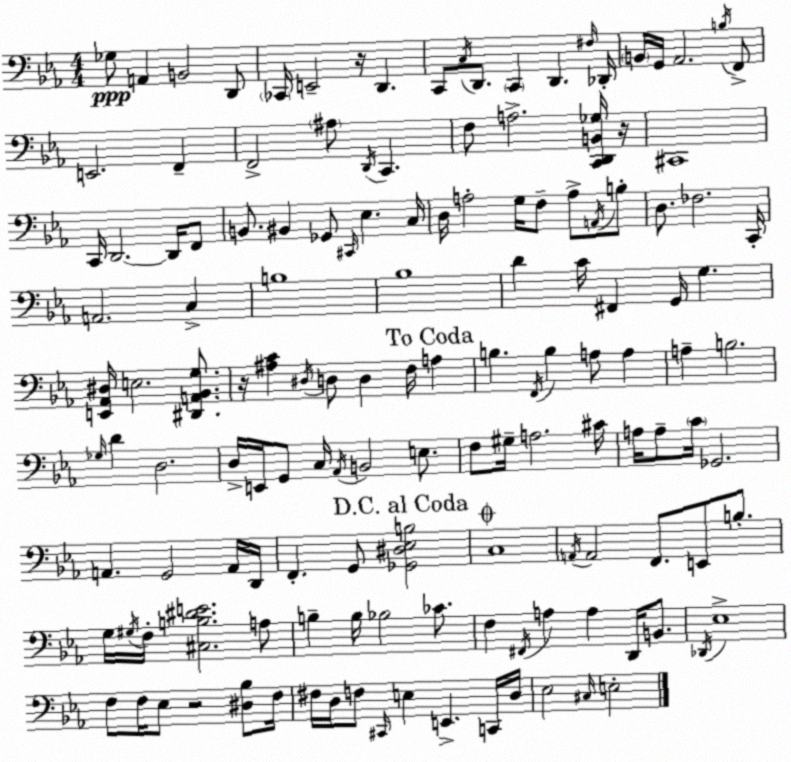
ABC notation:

X:1
T:
M:4/4
L:1/8
K:Cm clef=bass
!ppp!_G, =A,,2 =B,,4 D,, | _C,,/2 !tenuto!=E,,4 z/2 D,,3 | C,, {/C,/2} D,,3/2 C,,2 D,,3 {^F,/2} ._D,,/2 | =B,,/2 G,,/2 A,,6 {/=B,/2} !accent!F,, |
=E,,6 !tenuto!F,,2 | !accent!F,,4 ^A, {/D,,/2} C,,3 | F, !accent!=A,6 [C,,D,,=B,,_G,]/2 z/2 | ^C,,8 |
C,,/2 D,,6- D,,/2 F,, | =B,,3/2 ^B,,2 _G,, {^C,,/2} E,3 =C,/2 | D,/2 .=A,4 G,/2 !tenuto!F, !accent!=A, {/=A,,/2} .=B, | D,3/2 _F,6 .C,,/2 |
=A,,6 !accent!C,2 | =B,8 | B,8 | D2 C/2 ^F,,2 G,,/2 G,3 |
[=E,,A,,^D,]/2 =E,6 [^D,,=A,,B,,G,]3/2 | z/2 [^A,C]2 {/^D,/2} =D, =D,2 F,/2 =A,2 "^To Coda"| =B,3 {/F,,/2} =B,2 =A, =A,2 | !tenuto!=A,2 =B,6 |
{_G,/2} D2 D,6 | !accent!D,/2 =E,,/2 G,, C,/2 {/A,,/2} =B,,4 =E,3/2 | F, !tenuto!^G,/2 =A,6 ^C/2 | =A,/2 !tenuto!=A, C/2 _G,,6 |
=A,,3 G,,4 =A,,/2 D,,/2 | .F,,3 G,, [_G,,^D,E,=B,]4 "^D.C. al Coda"| !coda!C,8 | {/=A,,/2} =A,,4 F,,3/2 =E,, .=B,3/2 |
G,/2 {/^G,/2} .F,/2 [^C,=B,^D=E]6 =A, | !tenuto!=B,2 =B,/2 _B,4 _C3/2 | F,2 {/^F,,/2} =A,2 =A,2 D,,/2 =B,,3/2 | {/_D,,/2} !accent!E,8 |
F, F,/2 E, z4 [^D,B,] F,/2 | ^F,/2 D,/2 =F, {^C,,/2} =E,2 !accent!=E,,3 =C,,/2 D,/2 | E,4 {^C,/2} .=E,4 |]